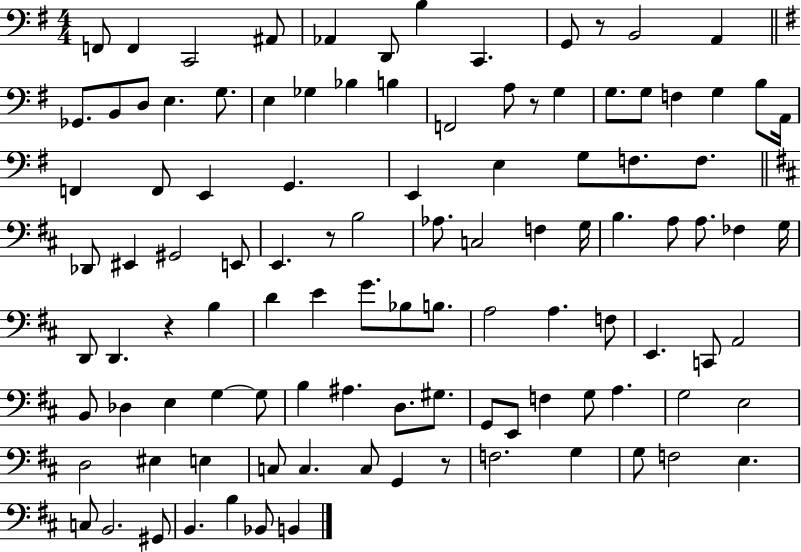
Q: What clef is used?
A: bass